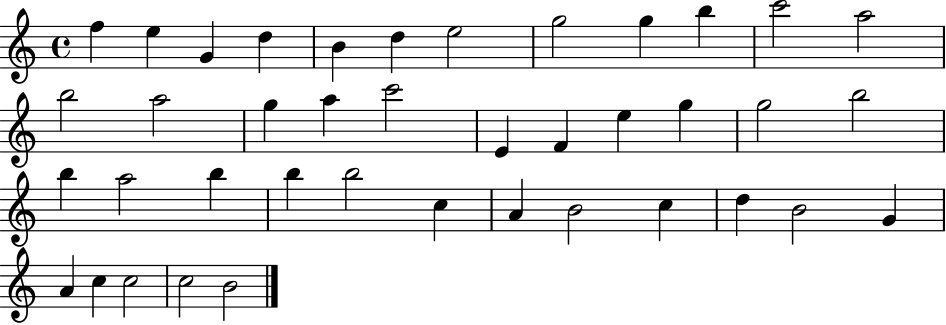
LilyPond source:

{
  \clef treble
  \time 4/4
  \defaultTimeSignature
  \key c \major
  f''4 e''4 g'4 d''4 | b'4 d''4 e''2 | g''2 g''4 b''4 | c'''2 a''2 | \break b''2 a''2 | g''4 a''4 c'''2 | e'4 f'4 e''4 g''4 | g''2 b''2 | \break b''4 a''2 b''4 | b''4 b''2 c''4 | a'4 b'2 c''4 | d''4 b'2 g'4 | \break a'4 c''4 c''2 | c''2 b'2 | \bar "|."
}